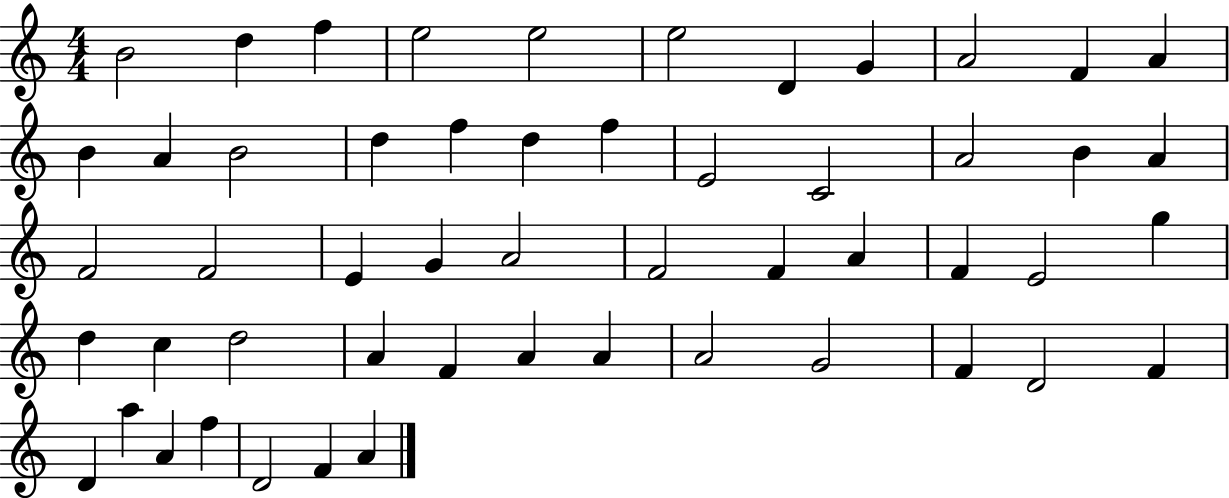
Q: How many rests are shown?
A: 0